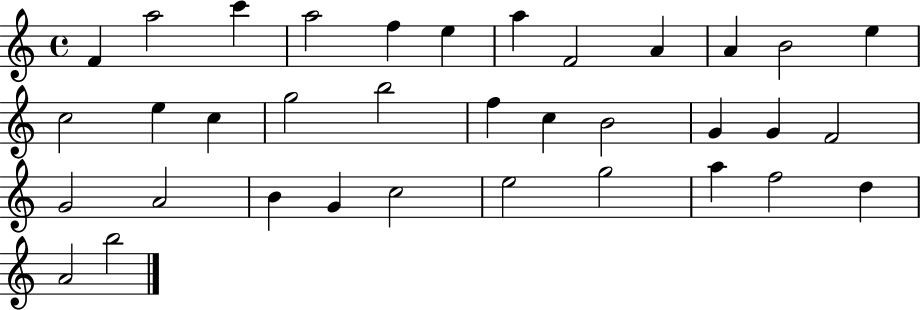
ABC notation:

X:1
T:
M:C
L:1/8
K:C
F2 a4 c'2 | a4 f2 e2 | a2 F4 A2 | A2 B4 e2 |
c4 e2 c2 | g4 b4 | f2 c2 B4 | G2 G2 F4 |
G4 A4 | B2 G2 c4 | e4 g4 | a2 f4 d2 |
A4 b4 |]